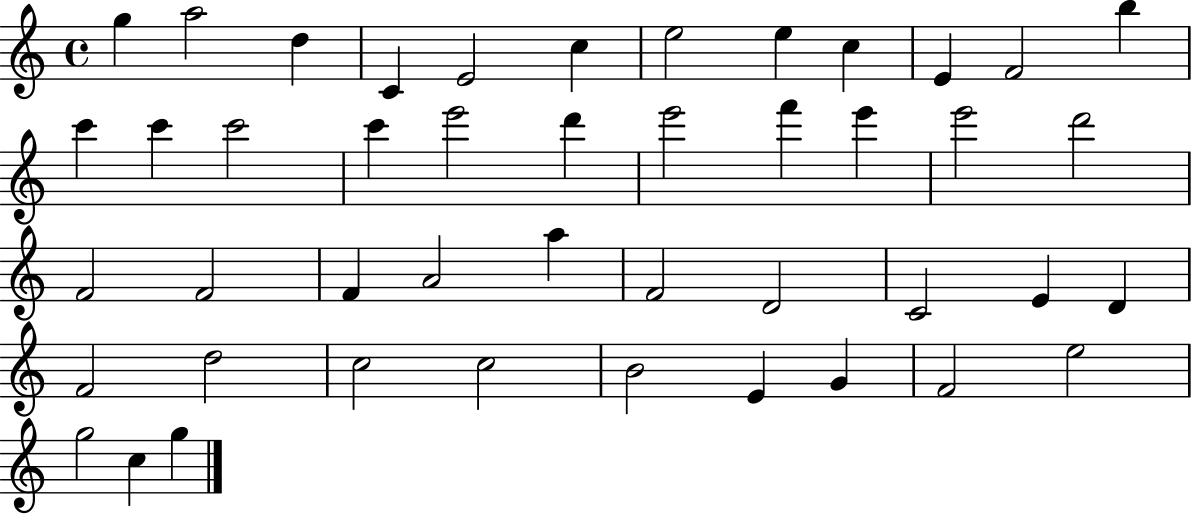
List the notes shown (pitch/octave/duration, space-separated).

G5/q A5/h D5/q C4/q E4/h C5/q E5/h E5/q C5/q E4/q F4/h B5/q C6/q C6/q C6/h C6/q E6/h D6/q E6/h F6/q E6/q E6/h D6/h F4/h F4/h F4/q A4/h A5/q F4/h D4/h C4/h E4/q D4/q F4/h D5/h C5/h C5/h B4/h E4/q G4/q F4/h E5/h G5/h C5/q G5/q